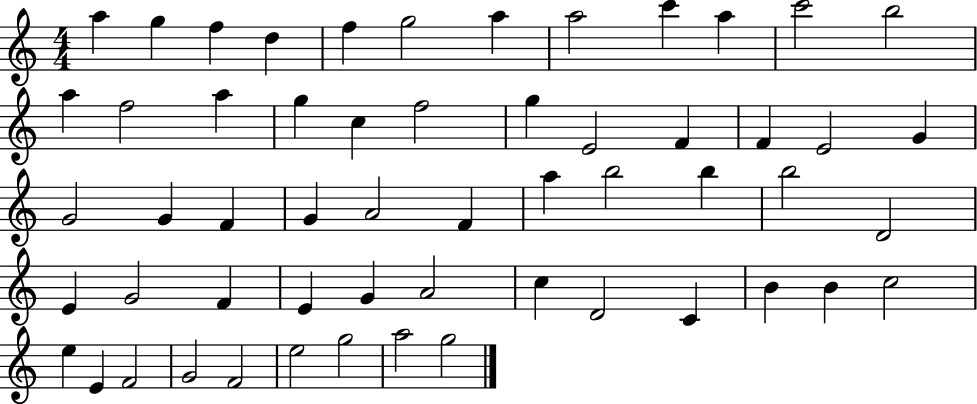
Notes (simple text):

A5/q G5/q F5/q D5/q F5/q G5/h A5/q A5/h C6/q A5/q C6/h B5/h A5/q F5/h A5/q G5/q C5/q F5/h G5/q E4/h F4/q F4/q E4/h G4/q G4/h G4/q F4/q G4/q A4/h F4/q A5/q B5/h B5/q B5/h D4/h E4/q G4/h F4/q E4/q G4/q A4/h C5/q D4/h C4/q B4/q B4/q C5/h E5/q E4/q F4/h G4/h F4/h E5/h G5/h A5/h G5/h